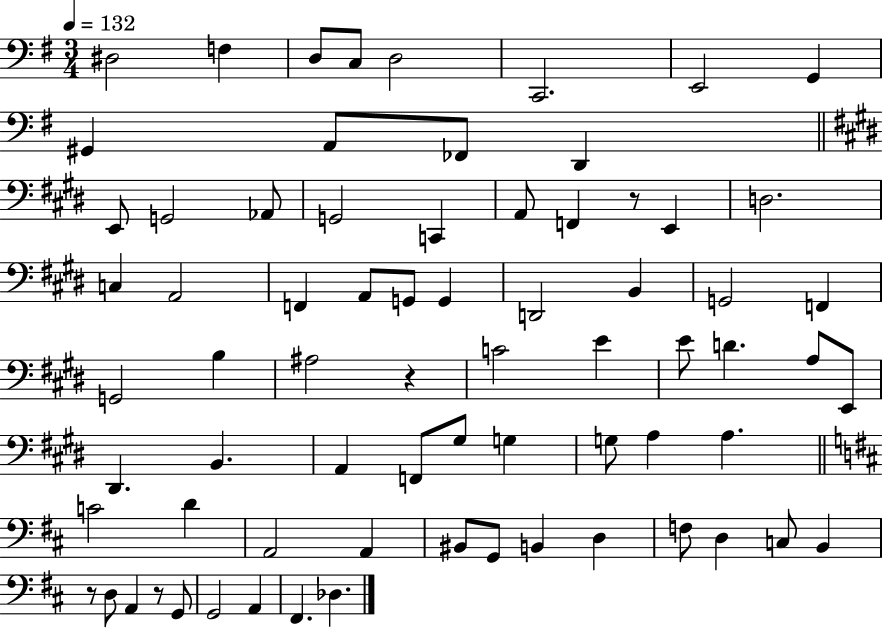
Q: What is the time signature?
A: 3/4